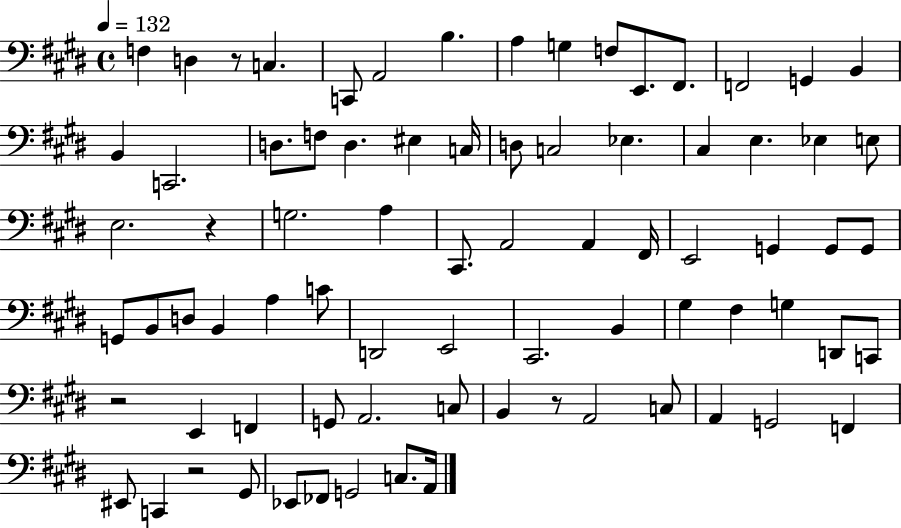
{
  \clef bass
  \time 4/4
  \defaultTimeSignature
  \key e \major
  \tempo 4 = 132
  f4 d4 r8 c4. | c,8 a,2 b4. | a4 g4 f8 e,8. fis,8. | f,2 g,4 b,4 | \break b,4 c,2. | d8. f8 d4. eis4 c16 | d8 c2 ees4. | cis4 e4. ees4 e8 | \break e2. r4 | g2. a4 | cis,8. a,2 a,4 fis,16 | e,2 g,4 g,8 g,8 | \break g,8 b,8 d8 b,4 a4 c'8 | d,2 e,2 | cis,2. b,4 | gis4 fis4 g4 d,8 c,8 | \break r2 e,4 f,4 | g,8 a,2. c8 | b,4 r8 a,2 c8 | a,4 g,2 f,4 | \break eis,8 c,4 r2 gis,8 | ees,8 fes,8 g,2 c8. a,16 | \bar "|."
}